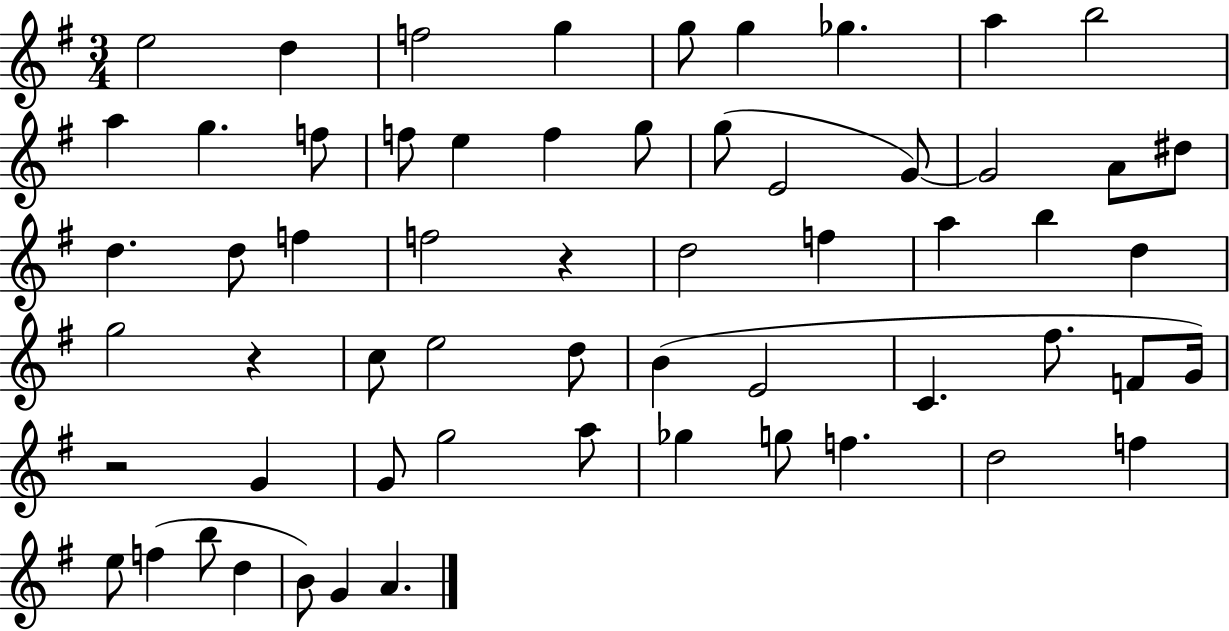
E5/h D5/q F5/h G5/q G5/e G5/q Gb5/q. A5/q B5/h A5/q G5/q. F5/e F5/e E5/q F5/q G5/e G5/e E4/h G4/e G4/h A4/e D#5/e D5/q. D5/e F5/q F5/h R/q D5/h F5/q A5/q B5/q D5/q G5/h R/q C5/e E5/h D5/e B4/q E4/h C4/q. F#5/e. F4/e G4/s R/h G4/q G4/e G5/h A5/e Gb5/q G5/e F5/q. D5/h F5/q E5/e F5/q B5/e D5/q B4/e G4/q A4/q.